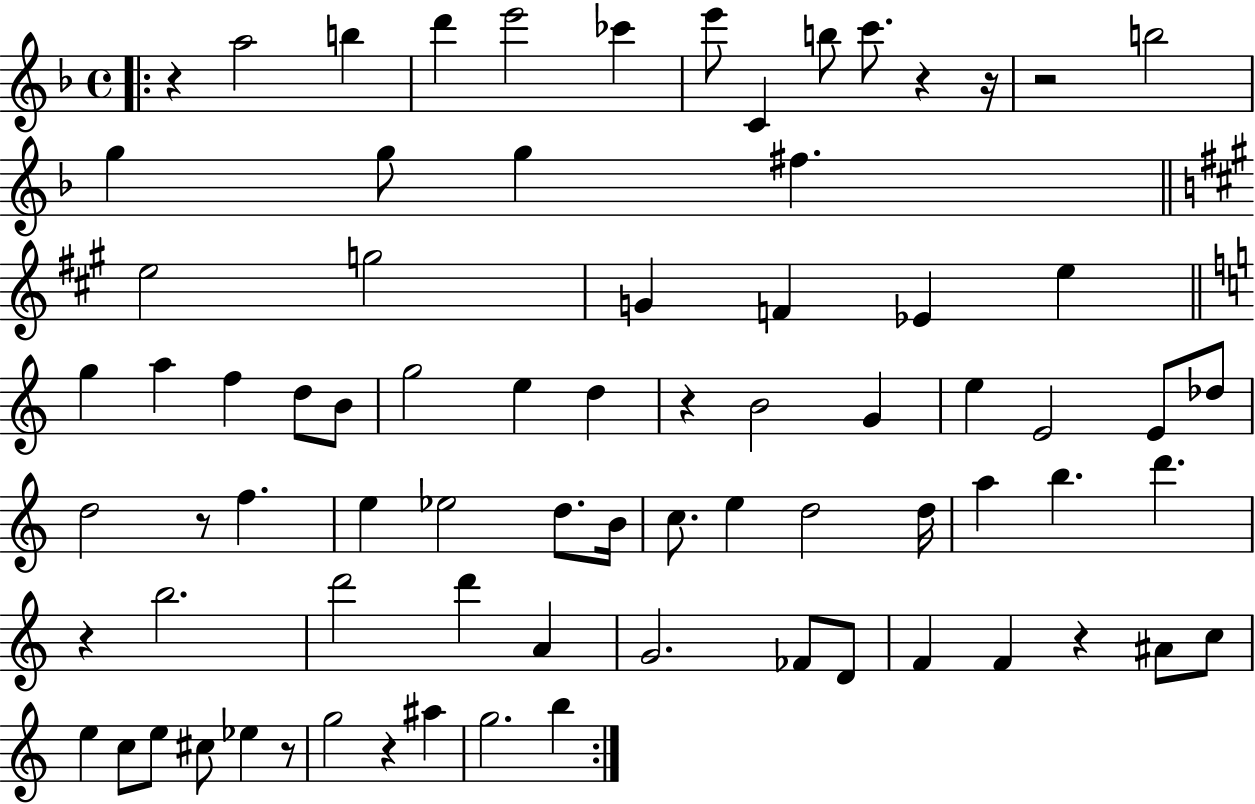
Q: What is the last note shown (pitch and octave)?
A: B5